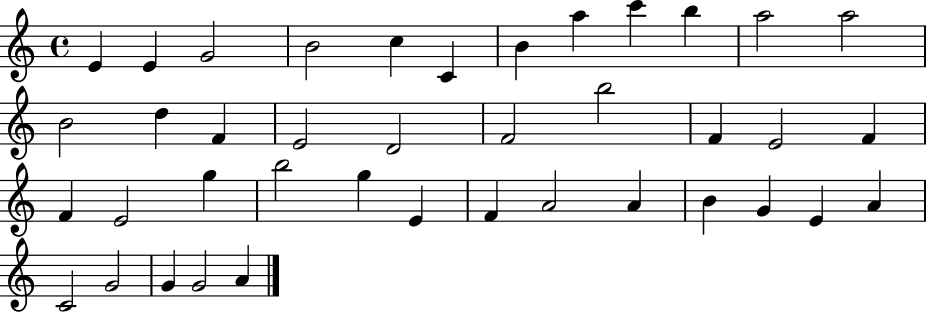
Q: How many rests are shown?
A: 0